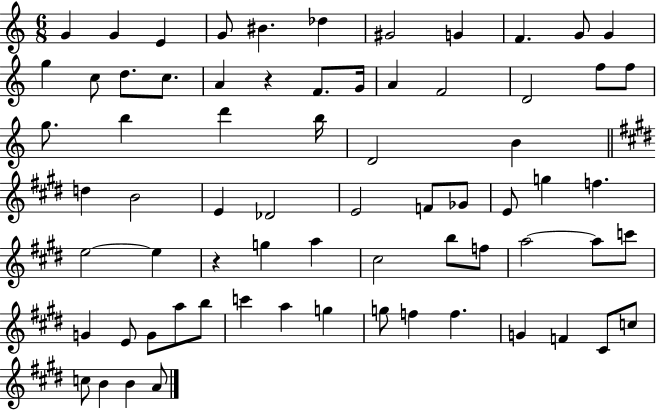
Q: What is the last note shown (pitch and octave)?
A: A4